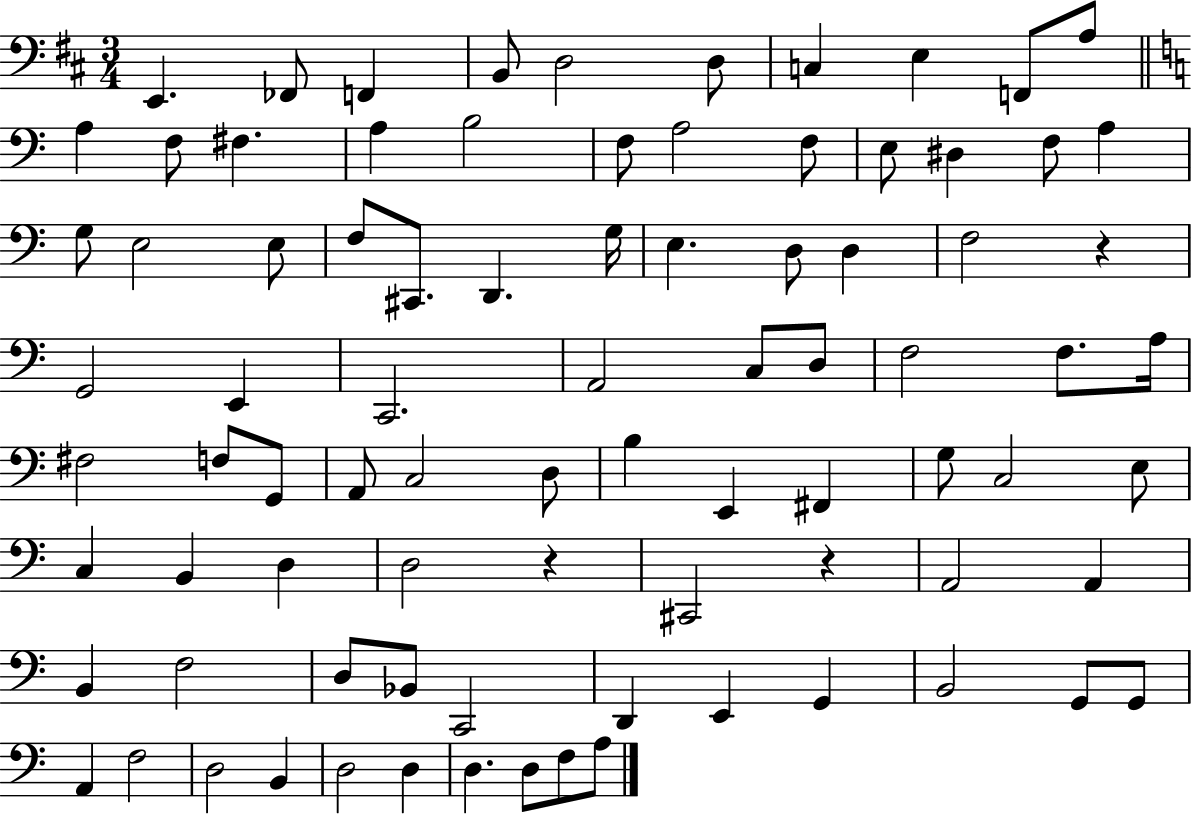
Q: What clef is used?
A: bass